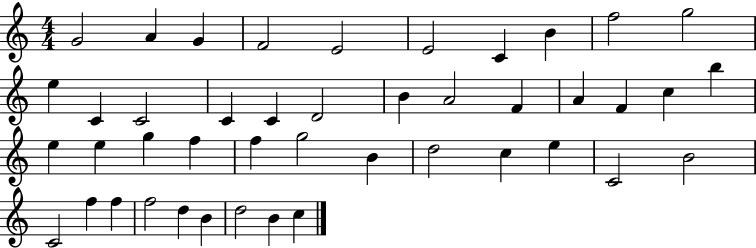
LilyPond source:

{
  \clef treble
  \numericTimeSignature
  \time 4/4
  \key c \major
  g'2 a'4 g'4 | f'2 e'2 | e'2 c'4 b'4 | f''2 g''2 | \break e''4 c'4 c'2 | c'4 c'4 d'2 | b'4 a'2 f'4 | a'4 f'4 c''4 b''4 | \break e''4 e''4 g''4 f''4 | f''4 g''2 b'4 | d''2 c''4 e''4 | c'2 b'2 | \break c'2 f''4 f''4 | f''2 d''4 b'4 | d''2 b'4 c''4 | \bar "|."
}